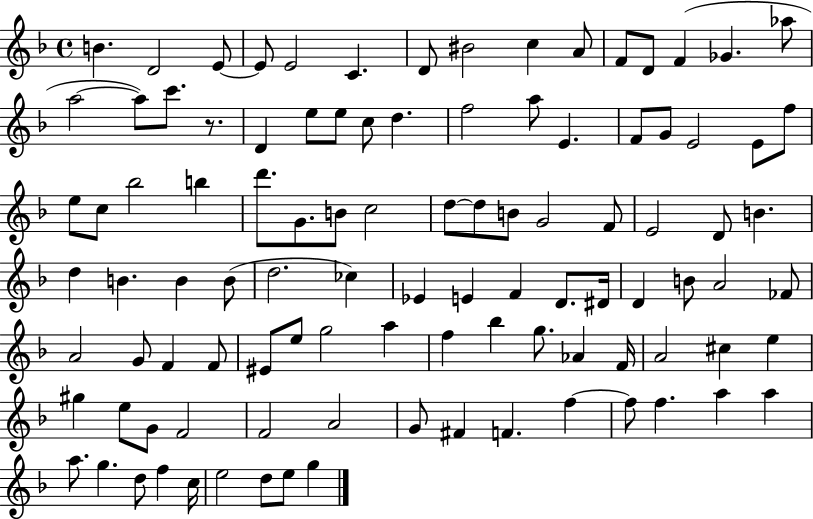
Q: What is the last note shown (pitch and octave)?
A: G5